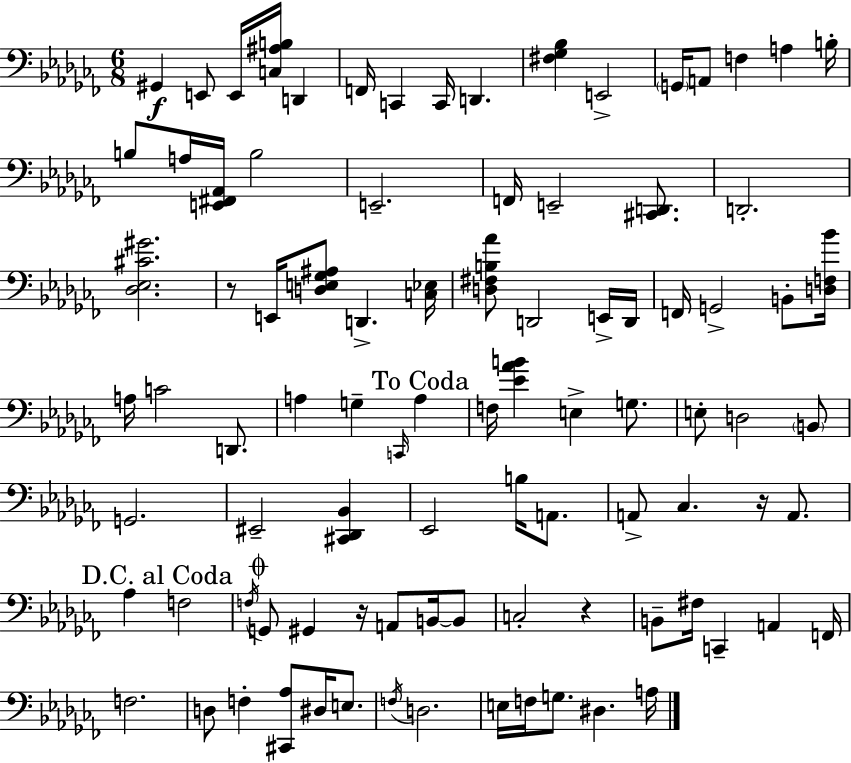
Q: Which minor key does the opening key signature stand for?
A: Ab minor